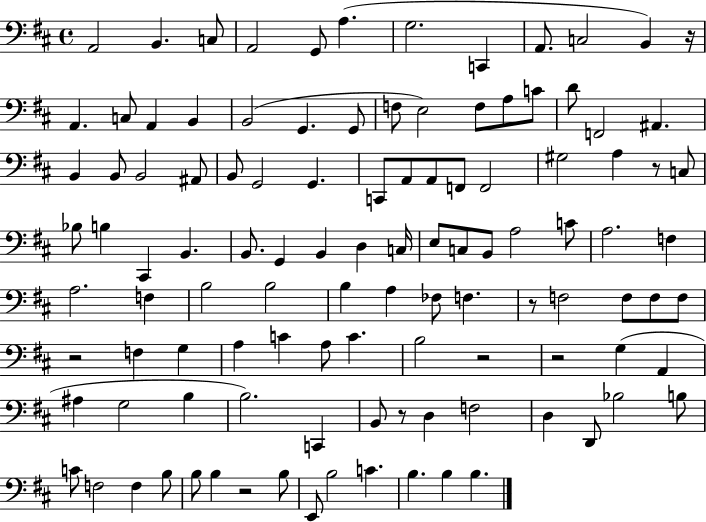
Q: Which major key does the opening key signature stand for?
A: D major